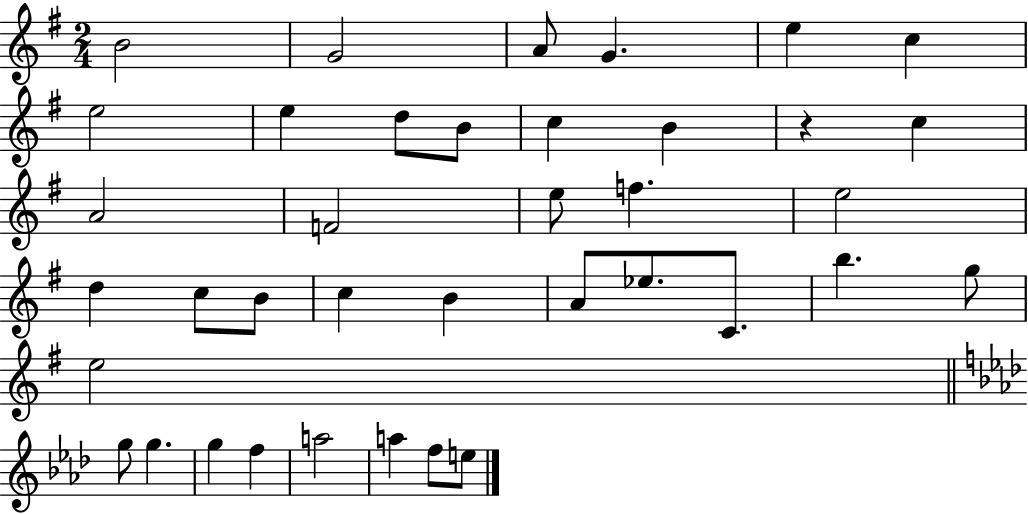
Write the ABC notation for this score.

X:1
T:
M:2/4
L:1/8
K:G
B4 | G4 | A G3 | e2 c2 |
e4 | e2 d B | c2 B2 | z2 c2 |
A4 | =F4 | e =f3 | e4 |
d2 c B | c2 B2 | A _e3/2 C3/2 | b3 g |
e4 ||
K:Ab
g g3 | g2 f2 | =a4 | =a2 f =e |]